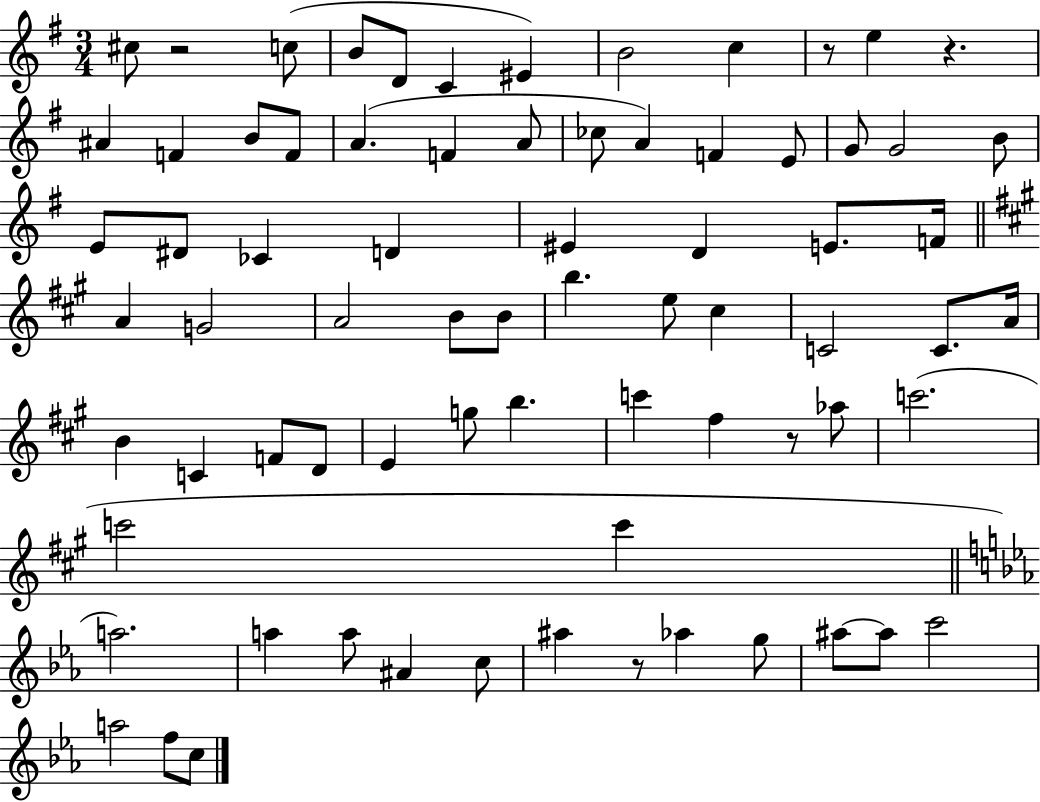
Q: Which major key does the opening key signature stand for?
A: G major